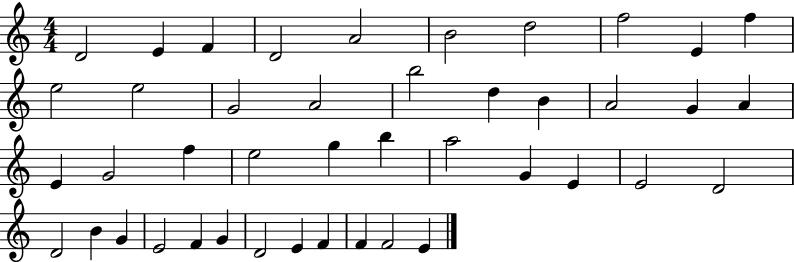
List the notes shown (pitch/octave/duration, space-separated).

D4/h E4/q F4/q D4/h A4/h B4/h D5/h F5/h E4/q F5/q E5/h E5/h G4/h A4/h B5/h D5/q B4/q A4/h G4/q A4/q E4/q G4/h F5/q E5/h G5/q B5/q A5/h G4/q E4/q E4/h D4/h D4/h B4/q G4/q E4/h F4/q G4/q D4/h E4/q F4/q F4/q F4/h E4/q